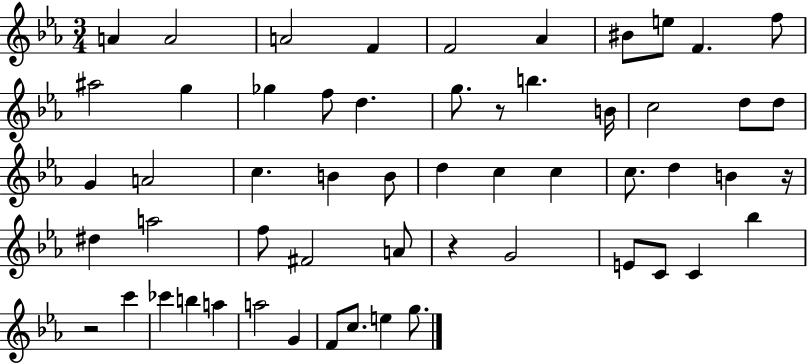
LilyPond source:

{
  \clef treble
  \numericTimeSignature
  \time 3/4
  \key ees \major
  a'4 a'2 | a'2 f'4 | f'2 aes'4 | bis'8 e''8 f'4. f''8 | \break ais''2 g''4 | ges''4 f''8 d''4. | g''8. r8 b''4. b'16 | c''2 d''8 d''8 | \break g'4 a'2 | c''4. b'4 b'8 | d''4 c''4 c''4 | c''8. d''4 b'4 r16 | \break dis''4 a''2 | f''8 fis'2 a'8 | r4 g'2 | e'8 c'8 c'4 bes''4 | \break r2 c'''4 | ces'''4 b''4 a''4 | a''2 g'4 | f'8 c''8. e''4 g''8. | \break \bar "|."
}